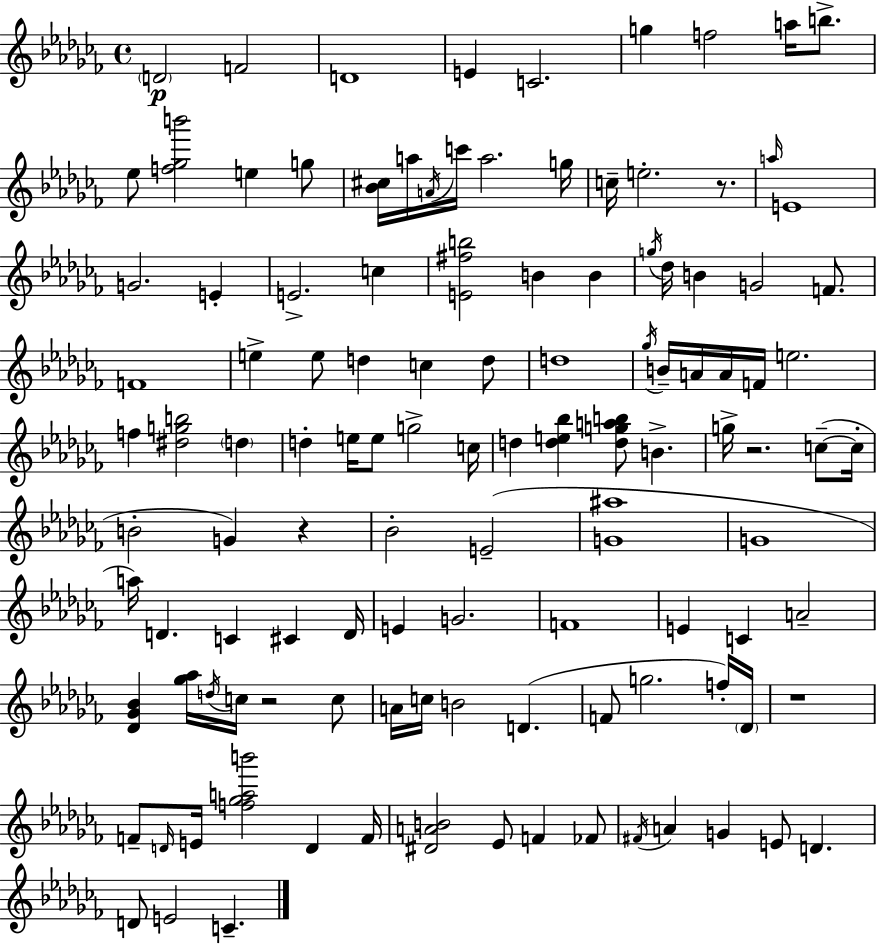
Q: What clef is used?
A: treble